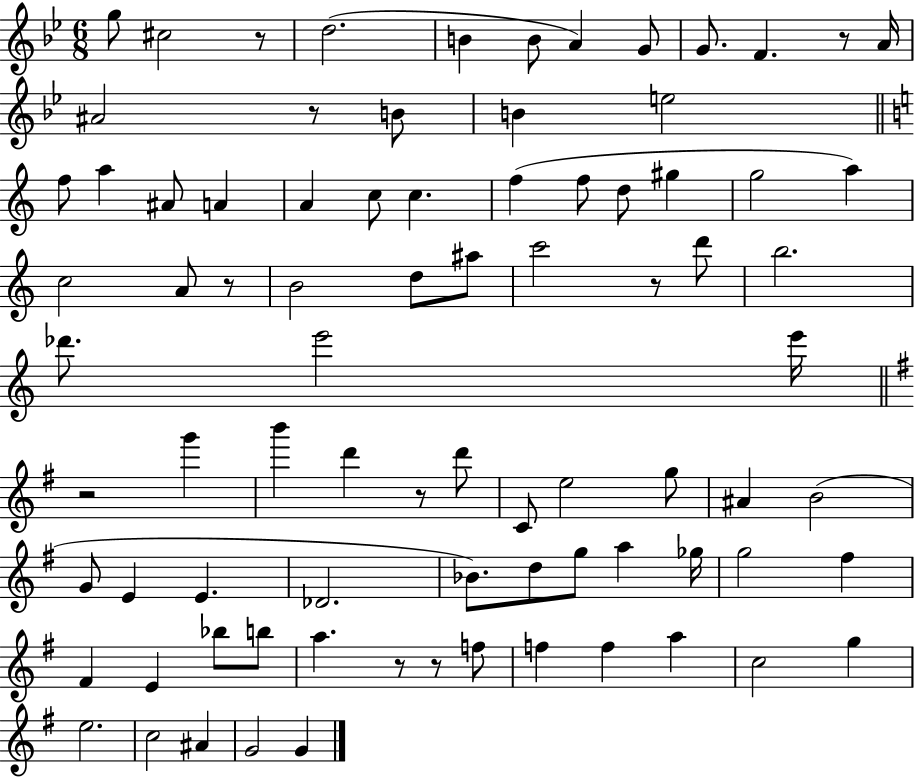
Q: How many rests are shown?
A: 9